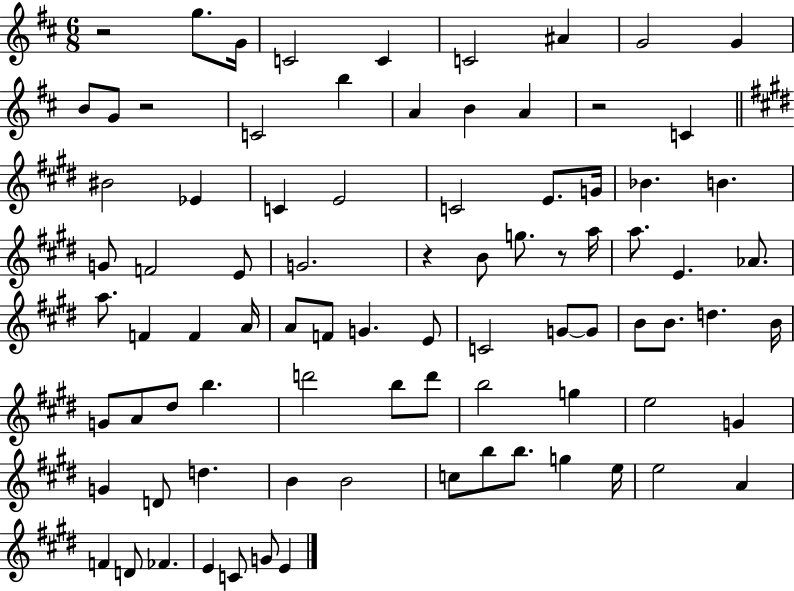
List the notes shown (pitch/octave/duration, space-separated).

R/h G5/e. G4/s C4/h C4/q C4/h A#4/q G4/h G4/q B4/e G4/e R/h C4/h B5/q A4/q B4/q A4/q R/h C4/q B#4/h Eb4/q C4/q E4/h C4/h E4/e. G4/s Bb4/q. B4/q. G4/e F4/h E4/e G4/h. R/q B4/e G5/e. R/e A5/s A5/e. E4/q. Ab4/e. A5/e. F4/q F4/q A4/s A4/e F4/e G4/q. E4/e C4/h G4/e G4/e B4/e B4/e. D5/q. B4/s G4/e A4/e D#5/e B5/q. D6/h B5/e D6/e B5/h G5/q E5/h G4/q G4/q D4/e D5/q. B4/q B4/h C5/e B5/e B5/e. G5/q E5/s E5/h A4/q F4/q D4/e Fb4/q. E4/q C4/e G4/e E4/q